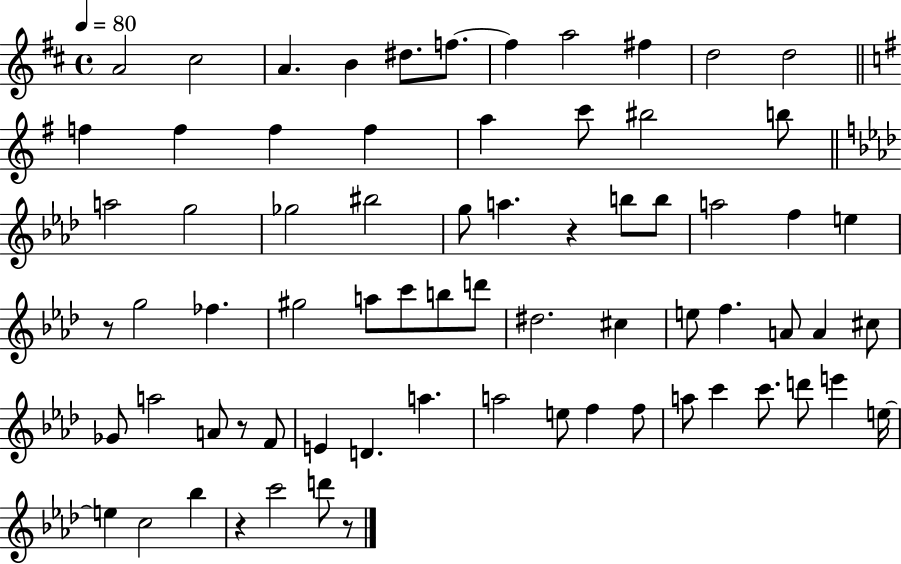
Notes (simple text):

A4/h C#5/h A4/q. B4/q D#5/e. F5/e. F5/q A5/h F#5/q D5/h D5/h F5/q F5/q F5/q F5/q A5/q C6/e B#5/h B5/e A5/h G5/h Gb5/h B#5/h G5/e A5/q. R/q B5/e B5/e A5/h F5/q E5/q R/e G5/h Fb5/q. G#5/h A5/e C6/e B5/e D6/e D#5/h. C#5/q E5/e F5/q. A4/e A4/q C#5/e Gb4/e A5/h A4/e R/e F4/e E4/q D4/q. A5/q. A5/h E5/e F5/q F5/e A5/e C6/q C6/e. D6/e E6/q E5/s E5/q C5/h Bb5/q R/q C6/h D6/e R/e